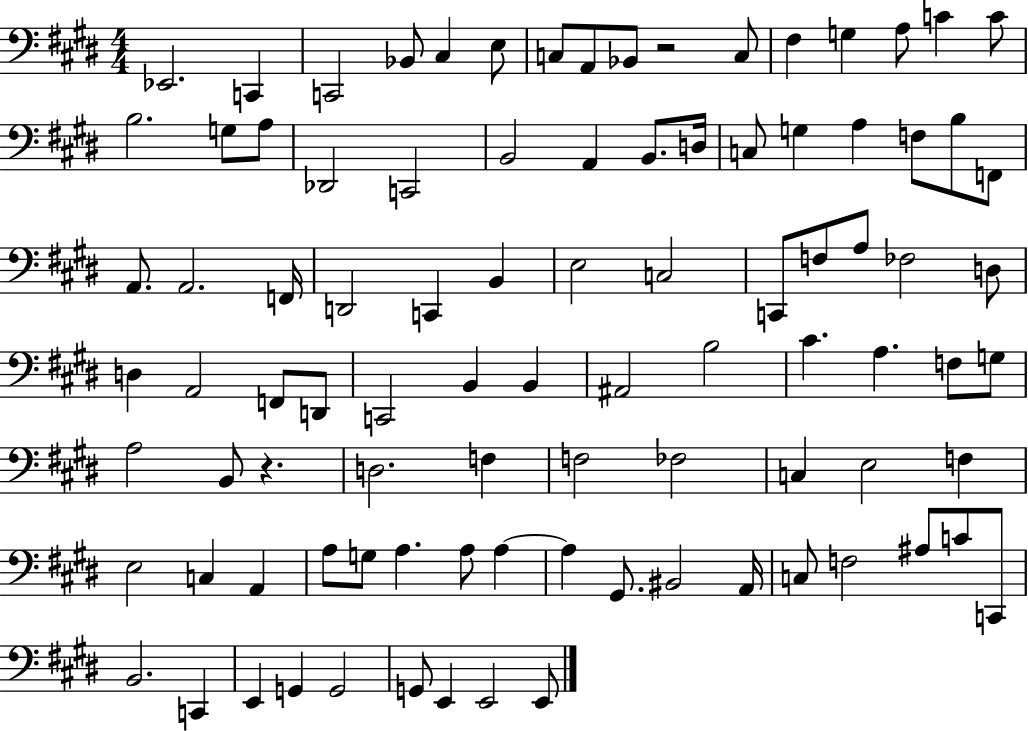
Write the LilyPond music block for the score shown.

{
  \clef bass
  \numericTimeSignature
  \time 4/4
  \key e \major
  ees,2. c,4 | c,2 bes,8 cis4 e8 | c8 a,8 bes,8 r2 c8 | fis4 g4 a8 c'4 c'8 | \break b2. g8 a8 | des,2 c,2 | b,2 a,4 b,8. d16 | c8 g4 a4 f8 b8 f,8 | \break a,8. a,2. f,16 | d,2 c,4 b,4 | e2 c2 | c,8 f8 a8 fes2 d8 | \break d4 a,2 f,8 d,8 | c,2 b,4 b,4 | ais,2 b2 | cis'4. a4. f8 g8 | \break a2 b,8 r4. | d2. f4 | f2 fes2 | c4 e2 f4 | \break e2 c4 a,4 | a8 g8 a4. a8 a4~ | a4 gis,8. bis,2 a,16 | c8 f2 ais8 c'8 c,8 | \break b,2. c,4 | e,4 g,4 g,2 | g,8 e,4 e,2 e,8 | \bar "|."
}